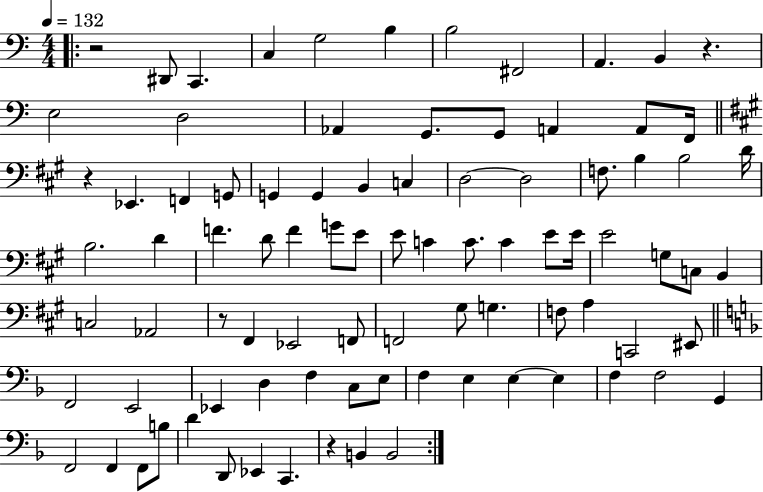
X:1
T:
M:4/4
L:1/8
Q:1/4=132
K:C clef=bass
|: z4 ^D,, C,,3 | C,2 G,4 B,2 | B,4 ^F,,4 | A,,3 B,,2 z3 |
E,4 D,4 | _A,,2 G,,3/2 G,, =A,,2 =A,, F,,/2 ||
K:A clef=bass
z2 _E,,3 =F,,2 =G,, | =G,,2 =G,,2 B,,2 =C,2 | D,4- D,4 | =F,3/2 B,2 B,4 D/2 |
B,6 D2 | =F3 D =F2 =G E | E =C2 =C3/2 =C2 E E/2 | E4 =G, =C, B,,2 |
=C,4 _A,,4 | z F,,2 _E,,4 =F,, | =F,,4 G, =G,3 | =F, A,2 =C,,4 ^E,, ||
K:F clef=bass
F,,4 E,,4 | _E,,2 D,2 F,2 C, =E, | F,2 E,2 E,2- E,2 | F,2 F,4 G,,2 |
F,,4 F,,2 F,, =B, | D2 D,, _E,,2 C,,3 | z2 =B,,2 =B,,4 :|